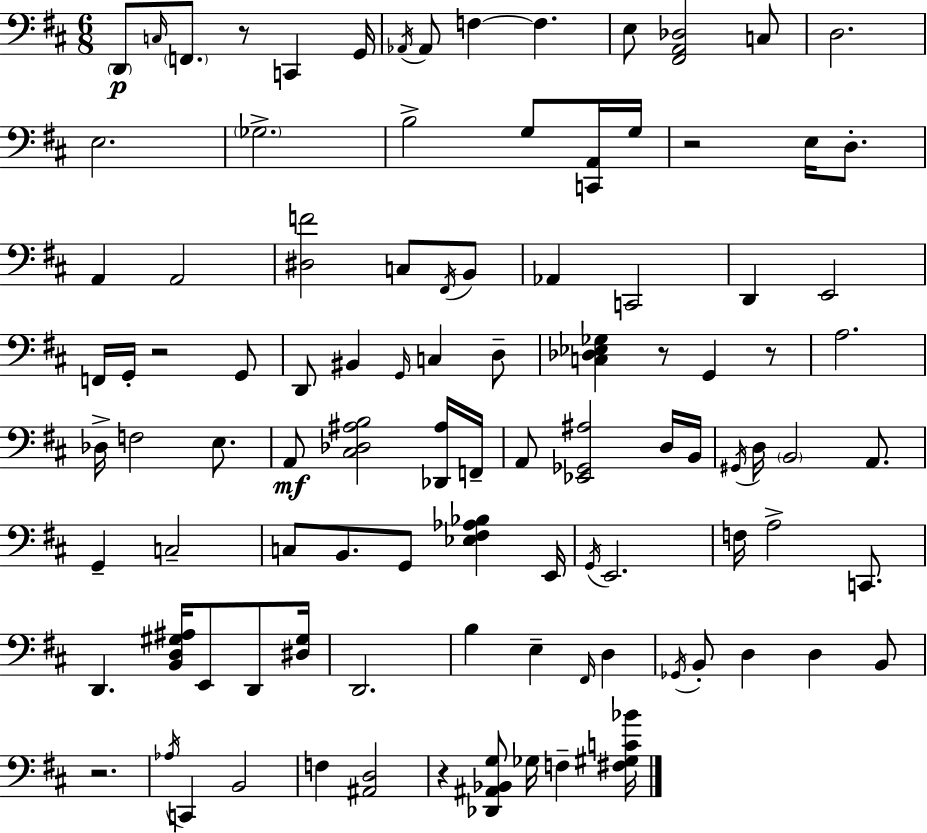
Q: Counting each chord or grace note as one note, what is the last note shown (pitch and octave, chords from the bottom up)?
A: [F#3,G#3,C4,Bb4]